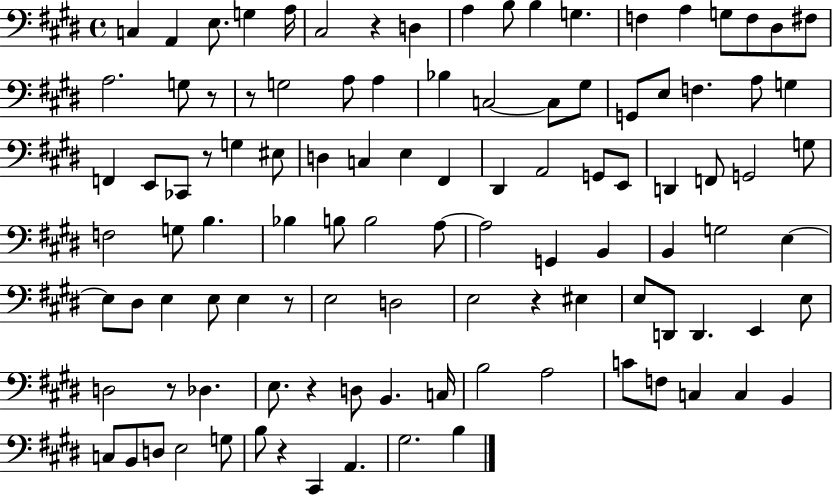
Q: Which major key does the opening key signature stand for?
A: E major